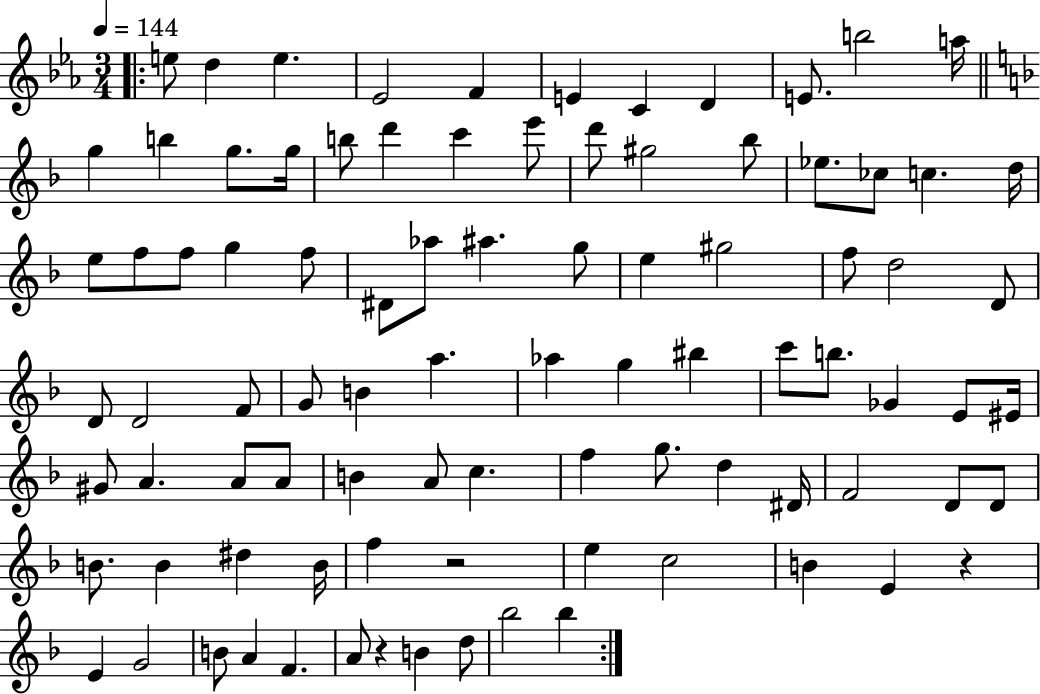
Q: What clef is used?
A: treble